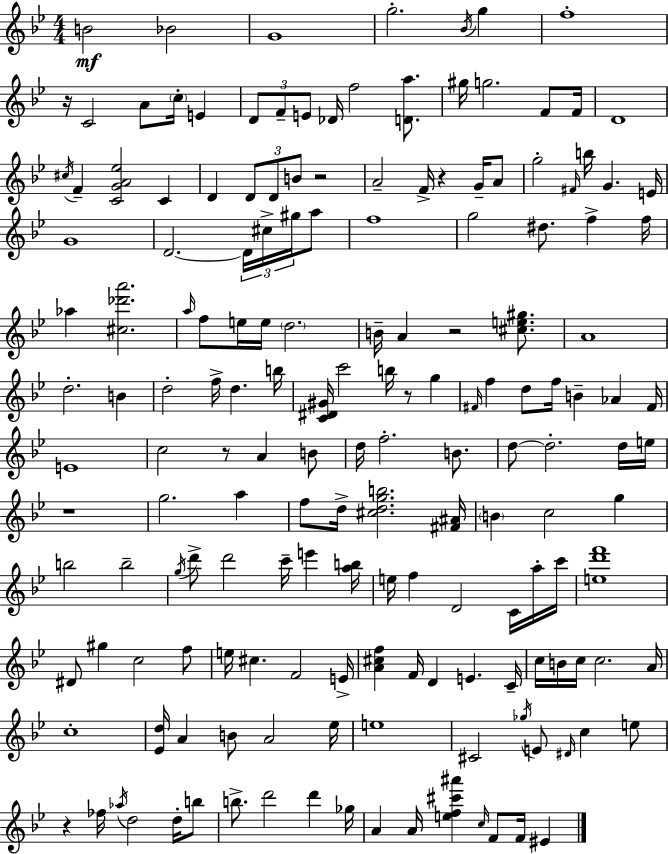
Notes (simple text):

B4/h Bb4/h G4/w G5/h. {Bb4/s} G5/q F5/w R/s C4/h A4/e C5/s E4/q 3(D4/e F4/e E4/e) Db4/s F5/h [D4,A5]/e. G#5/s G5/h. F4/e F4/s D4/w {C#5/s} F4/q [C4,G4,A4,Eb5]/h C4/q D4/q 3(D4/e D4/e B4/e) R/h A4/h F4/s R/q G4/s A4/e G5/h {F#4/s} B5/s G4/q. E4/s G4/w D4/h. 3(D4/s C#5/s G#5/s) A5/e F5/w G5/h D#5/e. F5/q F5/s Ab5/q [C#5,Db6,A6]/h. {A5/s} F5/e E5/s E5/s D5/h. B4/s A4/q R/h [C#5,E5,G#5]/e. A4/w D5/h. B4/q D5/h F5/s D5/q. B5/s [C4,D#4,G#4]/s C6/h B5/s R/e G5/q {F#4/s} F5/q D5/e F5/s B4/q Ab4/q F#4/s E4/w C5/h R/e A4/q B4/e D5/s F5/h. B4/e. D5/e D5/h. D5/s E5/s R/w G5/h. A5/q F5/e D5/s [C#5,D5,G5,B5]/h. [F#4,A#4]/s B4/q C5/h G5/q B5/h B5/h {G5/s} D6/e D6/h C6/s E6/q [A5,B5]/s E5/s F5/q D4/h C4/s A5/s C6/s [E5,D6,F6]/w D#4/e G#5/q C5/h F5/e E5/s C#5/q. F4/h E4/s [A4,C#5,F5]/q F4/s D4/q E4/q. C4/s C5/s B4/s C5/s C5/h. A4/s C5/w [Eb4,D5]/s A4/q B4/e A4/h Eb5/s E5/w C#4/h {Gb5/s} E4/e {D#4/s} C5/q E5/e R/q Fb5/s {Ab5/s} D5/h D5/s B5/e B5/e. D6/h D6/q Gb5/s A4/q A4/s [E5,F5,C#6,A#6]/q {C5/s} F4/e F4/s E#4/q